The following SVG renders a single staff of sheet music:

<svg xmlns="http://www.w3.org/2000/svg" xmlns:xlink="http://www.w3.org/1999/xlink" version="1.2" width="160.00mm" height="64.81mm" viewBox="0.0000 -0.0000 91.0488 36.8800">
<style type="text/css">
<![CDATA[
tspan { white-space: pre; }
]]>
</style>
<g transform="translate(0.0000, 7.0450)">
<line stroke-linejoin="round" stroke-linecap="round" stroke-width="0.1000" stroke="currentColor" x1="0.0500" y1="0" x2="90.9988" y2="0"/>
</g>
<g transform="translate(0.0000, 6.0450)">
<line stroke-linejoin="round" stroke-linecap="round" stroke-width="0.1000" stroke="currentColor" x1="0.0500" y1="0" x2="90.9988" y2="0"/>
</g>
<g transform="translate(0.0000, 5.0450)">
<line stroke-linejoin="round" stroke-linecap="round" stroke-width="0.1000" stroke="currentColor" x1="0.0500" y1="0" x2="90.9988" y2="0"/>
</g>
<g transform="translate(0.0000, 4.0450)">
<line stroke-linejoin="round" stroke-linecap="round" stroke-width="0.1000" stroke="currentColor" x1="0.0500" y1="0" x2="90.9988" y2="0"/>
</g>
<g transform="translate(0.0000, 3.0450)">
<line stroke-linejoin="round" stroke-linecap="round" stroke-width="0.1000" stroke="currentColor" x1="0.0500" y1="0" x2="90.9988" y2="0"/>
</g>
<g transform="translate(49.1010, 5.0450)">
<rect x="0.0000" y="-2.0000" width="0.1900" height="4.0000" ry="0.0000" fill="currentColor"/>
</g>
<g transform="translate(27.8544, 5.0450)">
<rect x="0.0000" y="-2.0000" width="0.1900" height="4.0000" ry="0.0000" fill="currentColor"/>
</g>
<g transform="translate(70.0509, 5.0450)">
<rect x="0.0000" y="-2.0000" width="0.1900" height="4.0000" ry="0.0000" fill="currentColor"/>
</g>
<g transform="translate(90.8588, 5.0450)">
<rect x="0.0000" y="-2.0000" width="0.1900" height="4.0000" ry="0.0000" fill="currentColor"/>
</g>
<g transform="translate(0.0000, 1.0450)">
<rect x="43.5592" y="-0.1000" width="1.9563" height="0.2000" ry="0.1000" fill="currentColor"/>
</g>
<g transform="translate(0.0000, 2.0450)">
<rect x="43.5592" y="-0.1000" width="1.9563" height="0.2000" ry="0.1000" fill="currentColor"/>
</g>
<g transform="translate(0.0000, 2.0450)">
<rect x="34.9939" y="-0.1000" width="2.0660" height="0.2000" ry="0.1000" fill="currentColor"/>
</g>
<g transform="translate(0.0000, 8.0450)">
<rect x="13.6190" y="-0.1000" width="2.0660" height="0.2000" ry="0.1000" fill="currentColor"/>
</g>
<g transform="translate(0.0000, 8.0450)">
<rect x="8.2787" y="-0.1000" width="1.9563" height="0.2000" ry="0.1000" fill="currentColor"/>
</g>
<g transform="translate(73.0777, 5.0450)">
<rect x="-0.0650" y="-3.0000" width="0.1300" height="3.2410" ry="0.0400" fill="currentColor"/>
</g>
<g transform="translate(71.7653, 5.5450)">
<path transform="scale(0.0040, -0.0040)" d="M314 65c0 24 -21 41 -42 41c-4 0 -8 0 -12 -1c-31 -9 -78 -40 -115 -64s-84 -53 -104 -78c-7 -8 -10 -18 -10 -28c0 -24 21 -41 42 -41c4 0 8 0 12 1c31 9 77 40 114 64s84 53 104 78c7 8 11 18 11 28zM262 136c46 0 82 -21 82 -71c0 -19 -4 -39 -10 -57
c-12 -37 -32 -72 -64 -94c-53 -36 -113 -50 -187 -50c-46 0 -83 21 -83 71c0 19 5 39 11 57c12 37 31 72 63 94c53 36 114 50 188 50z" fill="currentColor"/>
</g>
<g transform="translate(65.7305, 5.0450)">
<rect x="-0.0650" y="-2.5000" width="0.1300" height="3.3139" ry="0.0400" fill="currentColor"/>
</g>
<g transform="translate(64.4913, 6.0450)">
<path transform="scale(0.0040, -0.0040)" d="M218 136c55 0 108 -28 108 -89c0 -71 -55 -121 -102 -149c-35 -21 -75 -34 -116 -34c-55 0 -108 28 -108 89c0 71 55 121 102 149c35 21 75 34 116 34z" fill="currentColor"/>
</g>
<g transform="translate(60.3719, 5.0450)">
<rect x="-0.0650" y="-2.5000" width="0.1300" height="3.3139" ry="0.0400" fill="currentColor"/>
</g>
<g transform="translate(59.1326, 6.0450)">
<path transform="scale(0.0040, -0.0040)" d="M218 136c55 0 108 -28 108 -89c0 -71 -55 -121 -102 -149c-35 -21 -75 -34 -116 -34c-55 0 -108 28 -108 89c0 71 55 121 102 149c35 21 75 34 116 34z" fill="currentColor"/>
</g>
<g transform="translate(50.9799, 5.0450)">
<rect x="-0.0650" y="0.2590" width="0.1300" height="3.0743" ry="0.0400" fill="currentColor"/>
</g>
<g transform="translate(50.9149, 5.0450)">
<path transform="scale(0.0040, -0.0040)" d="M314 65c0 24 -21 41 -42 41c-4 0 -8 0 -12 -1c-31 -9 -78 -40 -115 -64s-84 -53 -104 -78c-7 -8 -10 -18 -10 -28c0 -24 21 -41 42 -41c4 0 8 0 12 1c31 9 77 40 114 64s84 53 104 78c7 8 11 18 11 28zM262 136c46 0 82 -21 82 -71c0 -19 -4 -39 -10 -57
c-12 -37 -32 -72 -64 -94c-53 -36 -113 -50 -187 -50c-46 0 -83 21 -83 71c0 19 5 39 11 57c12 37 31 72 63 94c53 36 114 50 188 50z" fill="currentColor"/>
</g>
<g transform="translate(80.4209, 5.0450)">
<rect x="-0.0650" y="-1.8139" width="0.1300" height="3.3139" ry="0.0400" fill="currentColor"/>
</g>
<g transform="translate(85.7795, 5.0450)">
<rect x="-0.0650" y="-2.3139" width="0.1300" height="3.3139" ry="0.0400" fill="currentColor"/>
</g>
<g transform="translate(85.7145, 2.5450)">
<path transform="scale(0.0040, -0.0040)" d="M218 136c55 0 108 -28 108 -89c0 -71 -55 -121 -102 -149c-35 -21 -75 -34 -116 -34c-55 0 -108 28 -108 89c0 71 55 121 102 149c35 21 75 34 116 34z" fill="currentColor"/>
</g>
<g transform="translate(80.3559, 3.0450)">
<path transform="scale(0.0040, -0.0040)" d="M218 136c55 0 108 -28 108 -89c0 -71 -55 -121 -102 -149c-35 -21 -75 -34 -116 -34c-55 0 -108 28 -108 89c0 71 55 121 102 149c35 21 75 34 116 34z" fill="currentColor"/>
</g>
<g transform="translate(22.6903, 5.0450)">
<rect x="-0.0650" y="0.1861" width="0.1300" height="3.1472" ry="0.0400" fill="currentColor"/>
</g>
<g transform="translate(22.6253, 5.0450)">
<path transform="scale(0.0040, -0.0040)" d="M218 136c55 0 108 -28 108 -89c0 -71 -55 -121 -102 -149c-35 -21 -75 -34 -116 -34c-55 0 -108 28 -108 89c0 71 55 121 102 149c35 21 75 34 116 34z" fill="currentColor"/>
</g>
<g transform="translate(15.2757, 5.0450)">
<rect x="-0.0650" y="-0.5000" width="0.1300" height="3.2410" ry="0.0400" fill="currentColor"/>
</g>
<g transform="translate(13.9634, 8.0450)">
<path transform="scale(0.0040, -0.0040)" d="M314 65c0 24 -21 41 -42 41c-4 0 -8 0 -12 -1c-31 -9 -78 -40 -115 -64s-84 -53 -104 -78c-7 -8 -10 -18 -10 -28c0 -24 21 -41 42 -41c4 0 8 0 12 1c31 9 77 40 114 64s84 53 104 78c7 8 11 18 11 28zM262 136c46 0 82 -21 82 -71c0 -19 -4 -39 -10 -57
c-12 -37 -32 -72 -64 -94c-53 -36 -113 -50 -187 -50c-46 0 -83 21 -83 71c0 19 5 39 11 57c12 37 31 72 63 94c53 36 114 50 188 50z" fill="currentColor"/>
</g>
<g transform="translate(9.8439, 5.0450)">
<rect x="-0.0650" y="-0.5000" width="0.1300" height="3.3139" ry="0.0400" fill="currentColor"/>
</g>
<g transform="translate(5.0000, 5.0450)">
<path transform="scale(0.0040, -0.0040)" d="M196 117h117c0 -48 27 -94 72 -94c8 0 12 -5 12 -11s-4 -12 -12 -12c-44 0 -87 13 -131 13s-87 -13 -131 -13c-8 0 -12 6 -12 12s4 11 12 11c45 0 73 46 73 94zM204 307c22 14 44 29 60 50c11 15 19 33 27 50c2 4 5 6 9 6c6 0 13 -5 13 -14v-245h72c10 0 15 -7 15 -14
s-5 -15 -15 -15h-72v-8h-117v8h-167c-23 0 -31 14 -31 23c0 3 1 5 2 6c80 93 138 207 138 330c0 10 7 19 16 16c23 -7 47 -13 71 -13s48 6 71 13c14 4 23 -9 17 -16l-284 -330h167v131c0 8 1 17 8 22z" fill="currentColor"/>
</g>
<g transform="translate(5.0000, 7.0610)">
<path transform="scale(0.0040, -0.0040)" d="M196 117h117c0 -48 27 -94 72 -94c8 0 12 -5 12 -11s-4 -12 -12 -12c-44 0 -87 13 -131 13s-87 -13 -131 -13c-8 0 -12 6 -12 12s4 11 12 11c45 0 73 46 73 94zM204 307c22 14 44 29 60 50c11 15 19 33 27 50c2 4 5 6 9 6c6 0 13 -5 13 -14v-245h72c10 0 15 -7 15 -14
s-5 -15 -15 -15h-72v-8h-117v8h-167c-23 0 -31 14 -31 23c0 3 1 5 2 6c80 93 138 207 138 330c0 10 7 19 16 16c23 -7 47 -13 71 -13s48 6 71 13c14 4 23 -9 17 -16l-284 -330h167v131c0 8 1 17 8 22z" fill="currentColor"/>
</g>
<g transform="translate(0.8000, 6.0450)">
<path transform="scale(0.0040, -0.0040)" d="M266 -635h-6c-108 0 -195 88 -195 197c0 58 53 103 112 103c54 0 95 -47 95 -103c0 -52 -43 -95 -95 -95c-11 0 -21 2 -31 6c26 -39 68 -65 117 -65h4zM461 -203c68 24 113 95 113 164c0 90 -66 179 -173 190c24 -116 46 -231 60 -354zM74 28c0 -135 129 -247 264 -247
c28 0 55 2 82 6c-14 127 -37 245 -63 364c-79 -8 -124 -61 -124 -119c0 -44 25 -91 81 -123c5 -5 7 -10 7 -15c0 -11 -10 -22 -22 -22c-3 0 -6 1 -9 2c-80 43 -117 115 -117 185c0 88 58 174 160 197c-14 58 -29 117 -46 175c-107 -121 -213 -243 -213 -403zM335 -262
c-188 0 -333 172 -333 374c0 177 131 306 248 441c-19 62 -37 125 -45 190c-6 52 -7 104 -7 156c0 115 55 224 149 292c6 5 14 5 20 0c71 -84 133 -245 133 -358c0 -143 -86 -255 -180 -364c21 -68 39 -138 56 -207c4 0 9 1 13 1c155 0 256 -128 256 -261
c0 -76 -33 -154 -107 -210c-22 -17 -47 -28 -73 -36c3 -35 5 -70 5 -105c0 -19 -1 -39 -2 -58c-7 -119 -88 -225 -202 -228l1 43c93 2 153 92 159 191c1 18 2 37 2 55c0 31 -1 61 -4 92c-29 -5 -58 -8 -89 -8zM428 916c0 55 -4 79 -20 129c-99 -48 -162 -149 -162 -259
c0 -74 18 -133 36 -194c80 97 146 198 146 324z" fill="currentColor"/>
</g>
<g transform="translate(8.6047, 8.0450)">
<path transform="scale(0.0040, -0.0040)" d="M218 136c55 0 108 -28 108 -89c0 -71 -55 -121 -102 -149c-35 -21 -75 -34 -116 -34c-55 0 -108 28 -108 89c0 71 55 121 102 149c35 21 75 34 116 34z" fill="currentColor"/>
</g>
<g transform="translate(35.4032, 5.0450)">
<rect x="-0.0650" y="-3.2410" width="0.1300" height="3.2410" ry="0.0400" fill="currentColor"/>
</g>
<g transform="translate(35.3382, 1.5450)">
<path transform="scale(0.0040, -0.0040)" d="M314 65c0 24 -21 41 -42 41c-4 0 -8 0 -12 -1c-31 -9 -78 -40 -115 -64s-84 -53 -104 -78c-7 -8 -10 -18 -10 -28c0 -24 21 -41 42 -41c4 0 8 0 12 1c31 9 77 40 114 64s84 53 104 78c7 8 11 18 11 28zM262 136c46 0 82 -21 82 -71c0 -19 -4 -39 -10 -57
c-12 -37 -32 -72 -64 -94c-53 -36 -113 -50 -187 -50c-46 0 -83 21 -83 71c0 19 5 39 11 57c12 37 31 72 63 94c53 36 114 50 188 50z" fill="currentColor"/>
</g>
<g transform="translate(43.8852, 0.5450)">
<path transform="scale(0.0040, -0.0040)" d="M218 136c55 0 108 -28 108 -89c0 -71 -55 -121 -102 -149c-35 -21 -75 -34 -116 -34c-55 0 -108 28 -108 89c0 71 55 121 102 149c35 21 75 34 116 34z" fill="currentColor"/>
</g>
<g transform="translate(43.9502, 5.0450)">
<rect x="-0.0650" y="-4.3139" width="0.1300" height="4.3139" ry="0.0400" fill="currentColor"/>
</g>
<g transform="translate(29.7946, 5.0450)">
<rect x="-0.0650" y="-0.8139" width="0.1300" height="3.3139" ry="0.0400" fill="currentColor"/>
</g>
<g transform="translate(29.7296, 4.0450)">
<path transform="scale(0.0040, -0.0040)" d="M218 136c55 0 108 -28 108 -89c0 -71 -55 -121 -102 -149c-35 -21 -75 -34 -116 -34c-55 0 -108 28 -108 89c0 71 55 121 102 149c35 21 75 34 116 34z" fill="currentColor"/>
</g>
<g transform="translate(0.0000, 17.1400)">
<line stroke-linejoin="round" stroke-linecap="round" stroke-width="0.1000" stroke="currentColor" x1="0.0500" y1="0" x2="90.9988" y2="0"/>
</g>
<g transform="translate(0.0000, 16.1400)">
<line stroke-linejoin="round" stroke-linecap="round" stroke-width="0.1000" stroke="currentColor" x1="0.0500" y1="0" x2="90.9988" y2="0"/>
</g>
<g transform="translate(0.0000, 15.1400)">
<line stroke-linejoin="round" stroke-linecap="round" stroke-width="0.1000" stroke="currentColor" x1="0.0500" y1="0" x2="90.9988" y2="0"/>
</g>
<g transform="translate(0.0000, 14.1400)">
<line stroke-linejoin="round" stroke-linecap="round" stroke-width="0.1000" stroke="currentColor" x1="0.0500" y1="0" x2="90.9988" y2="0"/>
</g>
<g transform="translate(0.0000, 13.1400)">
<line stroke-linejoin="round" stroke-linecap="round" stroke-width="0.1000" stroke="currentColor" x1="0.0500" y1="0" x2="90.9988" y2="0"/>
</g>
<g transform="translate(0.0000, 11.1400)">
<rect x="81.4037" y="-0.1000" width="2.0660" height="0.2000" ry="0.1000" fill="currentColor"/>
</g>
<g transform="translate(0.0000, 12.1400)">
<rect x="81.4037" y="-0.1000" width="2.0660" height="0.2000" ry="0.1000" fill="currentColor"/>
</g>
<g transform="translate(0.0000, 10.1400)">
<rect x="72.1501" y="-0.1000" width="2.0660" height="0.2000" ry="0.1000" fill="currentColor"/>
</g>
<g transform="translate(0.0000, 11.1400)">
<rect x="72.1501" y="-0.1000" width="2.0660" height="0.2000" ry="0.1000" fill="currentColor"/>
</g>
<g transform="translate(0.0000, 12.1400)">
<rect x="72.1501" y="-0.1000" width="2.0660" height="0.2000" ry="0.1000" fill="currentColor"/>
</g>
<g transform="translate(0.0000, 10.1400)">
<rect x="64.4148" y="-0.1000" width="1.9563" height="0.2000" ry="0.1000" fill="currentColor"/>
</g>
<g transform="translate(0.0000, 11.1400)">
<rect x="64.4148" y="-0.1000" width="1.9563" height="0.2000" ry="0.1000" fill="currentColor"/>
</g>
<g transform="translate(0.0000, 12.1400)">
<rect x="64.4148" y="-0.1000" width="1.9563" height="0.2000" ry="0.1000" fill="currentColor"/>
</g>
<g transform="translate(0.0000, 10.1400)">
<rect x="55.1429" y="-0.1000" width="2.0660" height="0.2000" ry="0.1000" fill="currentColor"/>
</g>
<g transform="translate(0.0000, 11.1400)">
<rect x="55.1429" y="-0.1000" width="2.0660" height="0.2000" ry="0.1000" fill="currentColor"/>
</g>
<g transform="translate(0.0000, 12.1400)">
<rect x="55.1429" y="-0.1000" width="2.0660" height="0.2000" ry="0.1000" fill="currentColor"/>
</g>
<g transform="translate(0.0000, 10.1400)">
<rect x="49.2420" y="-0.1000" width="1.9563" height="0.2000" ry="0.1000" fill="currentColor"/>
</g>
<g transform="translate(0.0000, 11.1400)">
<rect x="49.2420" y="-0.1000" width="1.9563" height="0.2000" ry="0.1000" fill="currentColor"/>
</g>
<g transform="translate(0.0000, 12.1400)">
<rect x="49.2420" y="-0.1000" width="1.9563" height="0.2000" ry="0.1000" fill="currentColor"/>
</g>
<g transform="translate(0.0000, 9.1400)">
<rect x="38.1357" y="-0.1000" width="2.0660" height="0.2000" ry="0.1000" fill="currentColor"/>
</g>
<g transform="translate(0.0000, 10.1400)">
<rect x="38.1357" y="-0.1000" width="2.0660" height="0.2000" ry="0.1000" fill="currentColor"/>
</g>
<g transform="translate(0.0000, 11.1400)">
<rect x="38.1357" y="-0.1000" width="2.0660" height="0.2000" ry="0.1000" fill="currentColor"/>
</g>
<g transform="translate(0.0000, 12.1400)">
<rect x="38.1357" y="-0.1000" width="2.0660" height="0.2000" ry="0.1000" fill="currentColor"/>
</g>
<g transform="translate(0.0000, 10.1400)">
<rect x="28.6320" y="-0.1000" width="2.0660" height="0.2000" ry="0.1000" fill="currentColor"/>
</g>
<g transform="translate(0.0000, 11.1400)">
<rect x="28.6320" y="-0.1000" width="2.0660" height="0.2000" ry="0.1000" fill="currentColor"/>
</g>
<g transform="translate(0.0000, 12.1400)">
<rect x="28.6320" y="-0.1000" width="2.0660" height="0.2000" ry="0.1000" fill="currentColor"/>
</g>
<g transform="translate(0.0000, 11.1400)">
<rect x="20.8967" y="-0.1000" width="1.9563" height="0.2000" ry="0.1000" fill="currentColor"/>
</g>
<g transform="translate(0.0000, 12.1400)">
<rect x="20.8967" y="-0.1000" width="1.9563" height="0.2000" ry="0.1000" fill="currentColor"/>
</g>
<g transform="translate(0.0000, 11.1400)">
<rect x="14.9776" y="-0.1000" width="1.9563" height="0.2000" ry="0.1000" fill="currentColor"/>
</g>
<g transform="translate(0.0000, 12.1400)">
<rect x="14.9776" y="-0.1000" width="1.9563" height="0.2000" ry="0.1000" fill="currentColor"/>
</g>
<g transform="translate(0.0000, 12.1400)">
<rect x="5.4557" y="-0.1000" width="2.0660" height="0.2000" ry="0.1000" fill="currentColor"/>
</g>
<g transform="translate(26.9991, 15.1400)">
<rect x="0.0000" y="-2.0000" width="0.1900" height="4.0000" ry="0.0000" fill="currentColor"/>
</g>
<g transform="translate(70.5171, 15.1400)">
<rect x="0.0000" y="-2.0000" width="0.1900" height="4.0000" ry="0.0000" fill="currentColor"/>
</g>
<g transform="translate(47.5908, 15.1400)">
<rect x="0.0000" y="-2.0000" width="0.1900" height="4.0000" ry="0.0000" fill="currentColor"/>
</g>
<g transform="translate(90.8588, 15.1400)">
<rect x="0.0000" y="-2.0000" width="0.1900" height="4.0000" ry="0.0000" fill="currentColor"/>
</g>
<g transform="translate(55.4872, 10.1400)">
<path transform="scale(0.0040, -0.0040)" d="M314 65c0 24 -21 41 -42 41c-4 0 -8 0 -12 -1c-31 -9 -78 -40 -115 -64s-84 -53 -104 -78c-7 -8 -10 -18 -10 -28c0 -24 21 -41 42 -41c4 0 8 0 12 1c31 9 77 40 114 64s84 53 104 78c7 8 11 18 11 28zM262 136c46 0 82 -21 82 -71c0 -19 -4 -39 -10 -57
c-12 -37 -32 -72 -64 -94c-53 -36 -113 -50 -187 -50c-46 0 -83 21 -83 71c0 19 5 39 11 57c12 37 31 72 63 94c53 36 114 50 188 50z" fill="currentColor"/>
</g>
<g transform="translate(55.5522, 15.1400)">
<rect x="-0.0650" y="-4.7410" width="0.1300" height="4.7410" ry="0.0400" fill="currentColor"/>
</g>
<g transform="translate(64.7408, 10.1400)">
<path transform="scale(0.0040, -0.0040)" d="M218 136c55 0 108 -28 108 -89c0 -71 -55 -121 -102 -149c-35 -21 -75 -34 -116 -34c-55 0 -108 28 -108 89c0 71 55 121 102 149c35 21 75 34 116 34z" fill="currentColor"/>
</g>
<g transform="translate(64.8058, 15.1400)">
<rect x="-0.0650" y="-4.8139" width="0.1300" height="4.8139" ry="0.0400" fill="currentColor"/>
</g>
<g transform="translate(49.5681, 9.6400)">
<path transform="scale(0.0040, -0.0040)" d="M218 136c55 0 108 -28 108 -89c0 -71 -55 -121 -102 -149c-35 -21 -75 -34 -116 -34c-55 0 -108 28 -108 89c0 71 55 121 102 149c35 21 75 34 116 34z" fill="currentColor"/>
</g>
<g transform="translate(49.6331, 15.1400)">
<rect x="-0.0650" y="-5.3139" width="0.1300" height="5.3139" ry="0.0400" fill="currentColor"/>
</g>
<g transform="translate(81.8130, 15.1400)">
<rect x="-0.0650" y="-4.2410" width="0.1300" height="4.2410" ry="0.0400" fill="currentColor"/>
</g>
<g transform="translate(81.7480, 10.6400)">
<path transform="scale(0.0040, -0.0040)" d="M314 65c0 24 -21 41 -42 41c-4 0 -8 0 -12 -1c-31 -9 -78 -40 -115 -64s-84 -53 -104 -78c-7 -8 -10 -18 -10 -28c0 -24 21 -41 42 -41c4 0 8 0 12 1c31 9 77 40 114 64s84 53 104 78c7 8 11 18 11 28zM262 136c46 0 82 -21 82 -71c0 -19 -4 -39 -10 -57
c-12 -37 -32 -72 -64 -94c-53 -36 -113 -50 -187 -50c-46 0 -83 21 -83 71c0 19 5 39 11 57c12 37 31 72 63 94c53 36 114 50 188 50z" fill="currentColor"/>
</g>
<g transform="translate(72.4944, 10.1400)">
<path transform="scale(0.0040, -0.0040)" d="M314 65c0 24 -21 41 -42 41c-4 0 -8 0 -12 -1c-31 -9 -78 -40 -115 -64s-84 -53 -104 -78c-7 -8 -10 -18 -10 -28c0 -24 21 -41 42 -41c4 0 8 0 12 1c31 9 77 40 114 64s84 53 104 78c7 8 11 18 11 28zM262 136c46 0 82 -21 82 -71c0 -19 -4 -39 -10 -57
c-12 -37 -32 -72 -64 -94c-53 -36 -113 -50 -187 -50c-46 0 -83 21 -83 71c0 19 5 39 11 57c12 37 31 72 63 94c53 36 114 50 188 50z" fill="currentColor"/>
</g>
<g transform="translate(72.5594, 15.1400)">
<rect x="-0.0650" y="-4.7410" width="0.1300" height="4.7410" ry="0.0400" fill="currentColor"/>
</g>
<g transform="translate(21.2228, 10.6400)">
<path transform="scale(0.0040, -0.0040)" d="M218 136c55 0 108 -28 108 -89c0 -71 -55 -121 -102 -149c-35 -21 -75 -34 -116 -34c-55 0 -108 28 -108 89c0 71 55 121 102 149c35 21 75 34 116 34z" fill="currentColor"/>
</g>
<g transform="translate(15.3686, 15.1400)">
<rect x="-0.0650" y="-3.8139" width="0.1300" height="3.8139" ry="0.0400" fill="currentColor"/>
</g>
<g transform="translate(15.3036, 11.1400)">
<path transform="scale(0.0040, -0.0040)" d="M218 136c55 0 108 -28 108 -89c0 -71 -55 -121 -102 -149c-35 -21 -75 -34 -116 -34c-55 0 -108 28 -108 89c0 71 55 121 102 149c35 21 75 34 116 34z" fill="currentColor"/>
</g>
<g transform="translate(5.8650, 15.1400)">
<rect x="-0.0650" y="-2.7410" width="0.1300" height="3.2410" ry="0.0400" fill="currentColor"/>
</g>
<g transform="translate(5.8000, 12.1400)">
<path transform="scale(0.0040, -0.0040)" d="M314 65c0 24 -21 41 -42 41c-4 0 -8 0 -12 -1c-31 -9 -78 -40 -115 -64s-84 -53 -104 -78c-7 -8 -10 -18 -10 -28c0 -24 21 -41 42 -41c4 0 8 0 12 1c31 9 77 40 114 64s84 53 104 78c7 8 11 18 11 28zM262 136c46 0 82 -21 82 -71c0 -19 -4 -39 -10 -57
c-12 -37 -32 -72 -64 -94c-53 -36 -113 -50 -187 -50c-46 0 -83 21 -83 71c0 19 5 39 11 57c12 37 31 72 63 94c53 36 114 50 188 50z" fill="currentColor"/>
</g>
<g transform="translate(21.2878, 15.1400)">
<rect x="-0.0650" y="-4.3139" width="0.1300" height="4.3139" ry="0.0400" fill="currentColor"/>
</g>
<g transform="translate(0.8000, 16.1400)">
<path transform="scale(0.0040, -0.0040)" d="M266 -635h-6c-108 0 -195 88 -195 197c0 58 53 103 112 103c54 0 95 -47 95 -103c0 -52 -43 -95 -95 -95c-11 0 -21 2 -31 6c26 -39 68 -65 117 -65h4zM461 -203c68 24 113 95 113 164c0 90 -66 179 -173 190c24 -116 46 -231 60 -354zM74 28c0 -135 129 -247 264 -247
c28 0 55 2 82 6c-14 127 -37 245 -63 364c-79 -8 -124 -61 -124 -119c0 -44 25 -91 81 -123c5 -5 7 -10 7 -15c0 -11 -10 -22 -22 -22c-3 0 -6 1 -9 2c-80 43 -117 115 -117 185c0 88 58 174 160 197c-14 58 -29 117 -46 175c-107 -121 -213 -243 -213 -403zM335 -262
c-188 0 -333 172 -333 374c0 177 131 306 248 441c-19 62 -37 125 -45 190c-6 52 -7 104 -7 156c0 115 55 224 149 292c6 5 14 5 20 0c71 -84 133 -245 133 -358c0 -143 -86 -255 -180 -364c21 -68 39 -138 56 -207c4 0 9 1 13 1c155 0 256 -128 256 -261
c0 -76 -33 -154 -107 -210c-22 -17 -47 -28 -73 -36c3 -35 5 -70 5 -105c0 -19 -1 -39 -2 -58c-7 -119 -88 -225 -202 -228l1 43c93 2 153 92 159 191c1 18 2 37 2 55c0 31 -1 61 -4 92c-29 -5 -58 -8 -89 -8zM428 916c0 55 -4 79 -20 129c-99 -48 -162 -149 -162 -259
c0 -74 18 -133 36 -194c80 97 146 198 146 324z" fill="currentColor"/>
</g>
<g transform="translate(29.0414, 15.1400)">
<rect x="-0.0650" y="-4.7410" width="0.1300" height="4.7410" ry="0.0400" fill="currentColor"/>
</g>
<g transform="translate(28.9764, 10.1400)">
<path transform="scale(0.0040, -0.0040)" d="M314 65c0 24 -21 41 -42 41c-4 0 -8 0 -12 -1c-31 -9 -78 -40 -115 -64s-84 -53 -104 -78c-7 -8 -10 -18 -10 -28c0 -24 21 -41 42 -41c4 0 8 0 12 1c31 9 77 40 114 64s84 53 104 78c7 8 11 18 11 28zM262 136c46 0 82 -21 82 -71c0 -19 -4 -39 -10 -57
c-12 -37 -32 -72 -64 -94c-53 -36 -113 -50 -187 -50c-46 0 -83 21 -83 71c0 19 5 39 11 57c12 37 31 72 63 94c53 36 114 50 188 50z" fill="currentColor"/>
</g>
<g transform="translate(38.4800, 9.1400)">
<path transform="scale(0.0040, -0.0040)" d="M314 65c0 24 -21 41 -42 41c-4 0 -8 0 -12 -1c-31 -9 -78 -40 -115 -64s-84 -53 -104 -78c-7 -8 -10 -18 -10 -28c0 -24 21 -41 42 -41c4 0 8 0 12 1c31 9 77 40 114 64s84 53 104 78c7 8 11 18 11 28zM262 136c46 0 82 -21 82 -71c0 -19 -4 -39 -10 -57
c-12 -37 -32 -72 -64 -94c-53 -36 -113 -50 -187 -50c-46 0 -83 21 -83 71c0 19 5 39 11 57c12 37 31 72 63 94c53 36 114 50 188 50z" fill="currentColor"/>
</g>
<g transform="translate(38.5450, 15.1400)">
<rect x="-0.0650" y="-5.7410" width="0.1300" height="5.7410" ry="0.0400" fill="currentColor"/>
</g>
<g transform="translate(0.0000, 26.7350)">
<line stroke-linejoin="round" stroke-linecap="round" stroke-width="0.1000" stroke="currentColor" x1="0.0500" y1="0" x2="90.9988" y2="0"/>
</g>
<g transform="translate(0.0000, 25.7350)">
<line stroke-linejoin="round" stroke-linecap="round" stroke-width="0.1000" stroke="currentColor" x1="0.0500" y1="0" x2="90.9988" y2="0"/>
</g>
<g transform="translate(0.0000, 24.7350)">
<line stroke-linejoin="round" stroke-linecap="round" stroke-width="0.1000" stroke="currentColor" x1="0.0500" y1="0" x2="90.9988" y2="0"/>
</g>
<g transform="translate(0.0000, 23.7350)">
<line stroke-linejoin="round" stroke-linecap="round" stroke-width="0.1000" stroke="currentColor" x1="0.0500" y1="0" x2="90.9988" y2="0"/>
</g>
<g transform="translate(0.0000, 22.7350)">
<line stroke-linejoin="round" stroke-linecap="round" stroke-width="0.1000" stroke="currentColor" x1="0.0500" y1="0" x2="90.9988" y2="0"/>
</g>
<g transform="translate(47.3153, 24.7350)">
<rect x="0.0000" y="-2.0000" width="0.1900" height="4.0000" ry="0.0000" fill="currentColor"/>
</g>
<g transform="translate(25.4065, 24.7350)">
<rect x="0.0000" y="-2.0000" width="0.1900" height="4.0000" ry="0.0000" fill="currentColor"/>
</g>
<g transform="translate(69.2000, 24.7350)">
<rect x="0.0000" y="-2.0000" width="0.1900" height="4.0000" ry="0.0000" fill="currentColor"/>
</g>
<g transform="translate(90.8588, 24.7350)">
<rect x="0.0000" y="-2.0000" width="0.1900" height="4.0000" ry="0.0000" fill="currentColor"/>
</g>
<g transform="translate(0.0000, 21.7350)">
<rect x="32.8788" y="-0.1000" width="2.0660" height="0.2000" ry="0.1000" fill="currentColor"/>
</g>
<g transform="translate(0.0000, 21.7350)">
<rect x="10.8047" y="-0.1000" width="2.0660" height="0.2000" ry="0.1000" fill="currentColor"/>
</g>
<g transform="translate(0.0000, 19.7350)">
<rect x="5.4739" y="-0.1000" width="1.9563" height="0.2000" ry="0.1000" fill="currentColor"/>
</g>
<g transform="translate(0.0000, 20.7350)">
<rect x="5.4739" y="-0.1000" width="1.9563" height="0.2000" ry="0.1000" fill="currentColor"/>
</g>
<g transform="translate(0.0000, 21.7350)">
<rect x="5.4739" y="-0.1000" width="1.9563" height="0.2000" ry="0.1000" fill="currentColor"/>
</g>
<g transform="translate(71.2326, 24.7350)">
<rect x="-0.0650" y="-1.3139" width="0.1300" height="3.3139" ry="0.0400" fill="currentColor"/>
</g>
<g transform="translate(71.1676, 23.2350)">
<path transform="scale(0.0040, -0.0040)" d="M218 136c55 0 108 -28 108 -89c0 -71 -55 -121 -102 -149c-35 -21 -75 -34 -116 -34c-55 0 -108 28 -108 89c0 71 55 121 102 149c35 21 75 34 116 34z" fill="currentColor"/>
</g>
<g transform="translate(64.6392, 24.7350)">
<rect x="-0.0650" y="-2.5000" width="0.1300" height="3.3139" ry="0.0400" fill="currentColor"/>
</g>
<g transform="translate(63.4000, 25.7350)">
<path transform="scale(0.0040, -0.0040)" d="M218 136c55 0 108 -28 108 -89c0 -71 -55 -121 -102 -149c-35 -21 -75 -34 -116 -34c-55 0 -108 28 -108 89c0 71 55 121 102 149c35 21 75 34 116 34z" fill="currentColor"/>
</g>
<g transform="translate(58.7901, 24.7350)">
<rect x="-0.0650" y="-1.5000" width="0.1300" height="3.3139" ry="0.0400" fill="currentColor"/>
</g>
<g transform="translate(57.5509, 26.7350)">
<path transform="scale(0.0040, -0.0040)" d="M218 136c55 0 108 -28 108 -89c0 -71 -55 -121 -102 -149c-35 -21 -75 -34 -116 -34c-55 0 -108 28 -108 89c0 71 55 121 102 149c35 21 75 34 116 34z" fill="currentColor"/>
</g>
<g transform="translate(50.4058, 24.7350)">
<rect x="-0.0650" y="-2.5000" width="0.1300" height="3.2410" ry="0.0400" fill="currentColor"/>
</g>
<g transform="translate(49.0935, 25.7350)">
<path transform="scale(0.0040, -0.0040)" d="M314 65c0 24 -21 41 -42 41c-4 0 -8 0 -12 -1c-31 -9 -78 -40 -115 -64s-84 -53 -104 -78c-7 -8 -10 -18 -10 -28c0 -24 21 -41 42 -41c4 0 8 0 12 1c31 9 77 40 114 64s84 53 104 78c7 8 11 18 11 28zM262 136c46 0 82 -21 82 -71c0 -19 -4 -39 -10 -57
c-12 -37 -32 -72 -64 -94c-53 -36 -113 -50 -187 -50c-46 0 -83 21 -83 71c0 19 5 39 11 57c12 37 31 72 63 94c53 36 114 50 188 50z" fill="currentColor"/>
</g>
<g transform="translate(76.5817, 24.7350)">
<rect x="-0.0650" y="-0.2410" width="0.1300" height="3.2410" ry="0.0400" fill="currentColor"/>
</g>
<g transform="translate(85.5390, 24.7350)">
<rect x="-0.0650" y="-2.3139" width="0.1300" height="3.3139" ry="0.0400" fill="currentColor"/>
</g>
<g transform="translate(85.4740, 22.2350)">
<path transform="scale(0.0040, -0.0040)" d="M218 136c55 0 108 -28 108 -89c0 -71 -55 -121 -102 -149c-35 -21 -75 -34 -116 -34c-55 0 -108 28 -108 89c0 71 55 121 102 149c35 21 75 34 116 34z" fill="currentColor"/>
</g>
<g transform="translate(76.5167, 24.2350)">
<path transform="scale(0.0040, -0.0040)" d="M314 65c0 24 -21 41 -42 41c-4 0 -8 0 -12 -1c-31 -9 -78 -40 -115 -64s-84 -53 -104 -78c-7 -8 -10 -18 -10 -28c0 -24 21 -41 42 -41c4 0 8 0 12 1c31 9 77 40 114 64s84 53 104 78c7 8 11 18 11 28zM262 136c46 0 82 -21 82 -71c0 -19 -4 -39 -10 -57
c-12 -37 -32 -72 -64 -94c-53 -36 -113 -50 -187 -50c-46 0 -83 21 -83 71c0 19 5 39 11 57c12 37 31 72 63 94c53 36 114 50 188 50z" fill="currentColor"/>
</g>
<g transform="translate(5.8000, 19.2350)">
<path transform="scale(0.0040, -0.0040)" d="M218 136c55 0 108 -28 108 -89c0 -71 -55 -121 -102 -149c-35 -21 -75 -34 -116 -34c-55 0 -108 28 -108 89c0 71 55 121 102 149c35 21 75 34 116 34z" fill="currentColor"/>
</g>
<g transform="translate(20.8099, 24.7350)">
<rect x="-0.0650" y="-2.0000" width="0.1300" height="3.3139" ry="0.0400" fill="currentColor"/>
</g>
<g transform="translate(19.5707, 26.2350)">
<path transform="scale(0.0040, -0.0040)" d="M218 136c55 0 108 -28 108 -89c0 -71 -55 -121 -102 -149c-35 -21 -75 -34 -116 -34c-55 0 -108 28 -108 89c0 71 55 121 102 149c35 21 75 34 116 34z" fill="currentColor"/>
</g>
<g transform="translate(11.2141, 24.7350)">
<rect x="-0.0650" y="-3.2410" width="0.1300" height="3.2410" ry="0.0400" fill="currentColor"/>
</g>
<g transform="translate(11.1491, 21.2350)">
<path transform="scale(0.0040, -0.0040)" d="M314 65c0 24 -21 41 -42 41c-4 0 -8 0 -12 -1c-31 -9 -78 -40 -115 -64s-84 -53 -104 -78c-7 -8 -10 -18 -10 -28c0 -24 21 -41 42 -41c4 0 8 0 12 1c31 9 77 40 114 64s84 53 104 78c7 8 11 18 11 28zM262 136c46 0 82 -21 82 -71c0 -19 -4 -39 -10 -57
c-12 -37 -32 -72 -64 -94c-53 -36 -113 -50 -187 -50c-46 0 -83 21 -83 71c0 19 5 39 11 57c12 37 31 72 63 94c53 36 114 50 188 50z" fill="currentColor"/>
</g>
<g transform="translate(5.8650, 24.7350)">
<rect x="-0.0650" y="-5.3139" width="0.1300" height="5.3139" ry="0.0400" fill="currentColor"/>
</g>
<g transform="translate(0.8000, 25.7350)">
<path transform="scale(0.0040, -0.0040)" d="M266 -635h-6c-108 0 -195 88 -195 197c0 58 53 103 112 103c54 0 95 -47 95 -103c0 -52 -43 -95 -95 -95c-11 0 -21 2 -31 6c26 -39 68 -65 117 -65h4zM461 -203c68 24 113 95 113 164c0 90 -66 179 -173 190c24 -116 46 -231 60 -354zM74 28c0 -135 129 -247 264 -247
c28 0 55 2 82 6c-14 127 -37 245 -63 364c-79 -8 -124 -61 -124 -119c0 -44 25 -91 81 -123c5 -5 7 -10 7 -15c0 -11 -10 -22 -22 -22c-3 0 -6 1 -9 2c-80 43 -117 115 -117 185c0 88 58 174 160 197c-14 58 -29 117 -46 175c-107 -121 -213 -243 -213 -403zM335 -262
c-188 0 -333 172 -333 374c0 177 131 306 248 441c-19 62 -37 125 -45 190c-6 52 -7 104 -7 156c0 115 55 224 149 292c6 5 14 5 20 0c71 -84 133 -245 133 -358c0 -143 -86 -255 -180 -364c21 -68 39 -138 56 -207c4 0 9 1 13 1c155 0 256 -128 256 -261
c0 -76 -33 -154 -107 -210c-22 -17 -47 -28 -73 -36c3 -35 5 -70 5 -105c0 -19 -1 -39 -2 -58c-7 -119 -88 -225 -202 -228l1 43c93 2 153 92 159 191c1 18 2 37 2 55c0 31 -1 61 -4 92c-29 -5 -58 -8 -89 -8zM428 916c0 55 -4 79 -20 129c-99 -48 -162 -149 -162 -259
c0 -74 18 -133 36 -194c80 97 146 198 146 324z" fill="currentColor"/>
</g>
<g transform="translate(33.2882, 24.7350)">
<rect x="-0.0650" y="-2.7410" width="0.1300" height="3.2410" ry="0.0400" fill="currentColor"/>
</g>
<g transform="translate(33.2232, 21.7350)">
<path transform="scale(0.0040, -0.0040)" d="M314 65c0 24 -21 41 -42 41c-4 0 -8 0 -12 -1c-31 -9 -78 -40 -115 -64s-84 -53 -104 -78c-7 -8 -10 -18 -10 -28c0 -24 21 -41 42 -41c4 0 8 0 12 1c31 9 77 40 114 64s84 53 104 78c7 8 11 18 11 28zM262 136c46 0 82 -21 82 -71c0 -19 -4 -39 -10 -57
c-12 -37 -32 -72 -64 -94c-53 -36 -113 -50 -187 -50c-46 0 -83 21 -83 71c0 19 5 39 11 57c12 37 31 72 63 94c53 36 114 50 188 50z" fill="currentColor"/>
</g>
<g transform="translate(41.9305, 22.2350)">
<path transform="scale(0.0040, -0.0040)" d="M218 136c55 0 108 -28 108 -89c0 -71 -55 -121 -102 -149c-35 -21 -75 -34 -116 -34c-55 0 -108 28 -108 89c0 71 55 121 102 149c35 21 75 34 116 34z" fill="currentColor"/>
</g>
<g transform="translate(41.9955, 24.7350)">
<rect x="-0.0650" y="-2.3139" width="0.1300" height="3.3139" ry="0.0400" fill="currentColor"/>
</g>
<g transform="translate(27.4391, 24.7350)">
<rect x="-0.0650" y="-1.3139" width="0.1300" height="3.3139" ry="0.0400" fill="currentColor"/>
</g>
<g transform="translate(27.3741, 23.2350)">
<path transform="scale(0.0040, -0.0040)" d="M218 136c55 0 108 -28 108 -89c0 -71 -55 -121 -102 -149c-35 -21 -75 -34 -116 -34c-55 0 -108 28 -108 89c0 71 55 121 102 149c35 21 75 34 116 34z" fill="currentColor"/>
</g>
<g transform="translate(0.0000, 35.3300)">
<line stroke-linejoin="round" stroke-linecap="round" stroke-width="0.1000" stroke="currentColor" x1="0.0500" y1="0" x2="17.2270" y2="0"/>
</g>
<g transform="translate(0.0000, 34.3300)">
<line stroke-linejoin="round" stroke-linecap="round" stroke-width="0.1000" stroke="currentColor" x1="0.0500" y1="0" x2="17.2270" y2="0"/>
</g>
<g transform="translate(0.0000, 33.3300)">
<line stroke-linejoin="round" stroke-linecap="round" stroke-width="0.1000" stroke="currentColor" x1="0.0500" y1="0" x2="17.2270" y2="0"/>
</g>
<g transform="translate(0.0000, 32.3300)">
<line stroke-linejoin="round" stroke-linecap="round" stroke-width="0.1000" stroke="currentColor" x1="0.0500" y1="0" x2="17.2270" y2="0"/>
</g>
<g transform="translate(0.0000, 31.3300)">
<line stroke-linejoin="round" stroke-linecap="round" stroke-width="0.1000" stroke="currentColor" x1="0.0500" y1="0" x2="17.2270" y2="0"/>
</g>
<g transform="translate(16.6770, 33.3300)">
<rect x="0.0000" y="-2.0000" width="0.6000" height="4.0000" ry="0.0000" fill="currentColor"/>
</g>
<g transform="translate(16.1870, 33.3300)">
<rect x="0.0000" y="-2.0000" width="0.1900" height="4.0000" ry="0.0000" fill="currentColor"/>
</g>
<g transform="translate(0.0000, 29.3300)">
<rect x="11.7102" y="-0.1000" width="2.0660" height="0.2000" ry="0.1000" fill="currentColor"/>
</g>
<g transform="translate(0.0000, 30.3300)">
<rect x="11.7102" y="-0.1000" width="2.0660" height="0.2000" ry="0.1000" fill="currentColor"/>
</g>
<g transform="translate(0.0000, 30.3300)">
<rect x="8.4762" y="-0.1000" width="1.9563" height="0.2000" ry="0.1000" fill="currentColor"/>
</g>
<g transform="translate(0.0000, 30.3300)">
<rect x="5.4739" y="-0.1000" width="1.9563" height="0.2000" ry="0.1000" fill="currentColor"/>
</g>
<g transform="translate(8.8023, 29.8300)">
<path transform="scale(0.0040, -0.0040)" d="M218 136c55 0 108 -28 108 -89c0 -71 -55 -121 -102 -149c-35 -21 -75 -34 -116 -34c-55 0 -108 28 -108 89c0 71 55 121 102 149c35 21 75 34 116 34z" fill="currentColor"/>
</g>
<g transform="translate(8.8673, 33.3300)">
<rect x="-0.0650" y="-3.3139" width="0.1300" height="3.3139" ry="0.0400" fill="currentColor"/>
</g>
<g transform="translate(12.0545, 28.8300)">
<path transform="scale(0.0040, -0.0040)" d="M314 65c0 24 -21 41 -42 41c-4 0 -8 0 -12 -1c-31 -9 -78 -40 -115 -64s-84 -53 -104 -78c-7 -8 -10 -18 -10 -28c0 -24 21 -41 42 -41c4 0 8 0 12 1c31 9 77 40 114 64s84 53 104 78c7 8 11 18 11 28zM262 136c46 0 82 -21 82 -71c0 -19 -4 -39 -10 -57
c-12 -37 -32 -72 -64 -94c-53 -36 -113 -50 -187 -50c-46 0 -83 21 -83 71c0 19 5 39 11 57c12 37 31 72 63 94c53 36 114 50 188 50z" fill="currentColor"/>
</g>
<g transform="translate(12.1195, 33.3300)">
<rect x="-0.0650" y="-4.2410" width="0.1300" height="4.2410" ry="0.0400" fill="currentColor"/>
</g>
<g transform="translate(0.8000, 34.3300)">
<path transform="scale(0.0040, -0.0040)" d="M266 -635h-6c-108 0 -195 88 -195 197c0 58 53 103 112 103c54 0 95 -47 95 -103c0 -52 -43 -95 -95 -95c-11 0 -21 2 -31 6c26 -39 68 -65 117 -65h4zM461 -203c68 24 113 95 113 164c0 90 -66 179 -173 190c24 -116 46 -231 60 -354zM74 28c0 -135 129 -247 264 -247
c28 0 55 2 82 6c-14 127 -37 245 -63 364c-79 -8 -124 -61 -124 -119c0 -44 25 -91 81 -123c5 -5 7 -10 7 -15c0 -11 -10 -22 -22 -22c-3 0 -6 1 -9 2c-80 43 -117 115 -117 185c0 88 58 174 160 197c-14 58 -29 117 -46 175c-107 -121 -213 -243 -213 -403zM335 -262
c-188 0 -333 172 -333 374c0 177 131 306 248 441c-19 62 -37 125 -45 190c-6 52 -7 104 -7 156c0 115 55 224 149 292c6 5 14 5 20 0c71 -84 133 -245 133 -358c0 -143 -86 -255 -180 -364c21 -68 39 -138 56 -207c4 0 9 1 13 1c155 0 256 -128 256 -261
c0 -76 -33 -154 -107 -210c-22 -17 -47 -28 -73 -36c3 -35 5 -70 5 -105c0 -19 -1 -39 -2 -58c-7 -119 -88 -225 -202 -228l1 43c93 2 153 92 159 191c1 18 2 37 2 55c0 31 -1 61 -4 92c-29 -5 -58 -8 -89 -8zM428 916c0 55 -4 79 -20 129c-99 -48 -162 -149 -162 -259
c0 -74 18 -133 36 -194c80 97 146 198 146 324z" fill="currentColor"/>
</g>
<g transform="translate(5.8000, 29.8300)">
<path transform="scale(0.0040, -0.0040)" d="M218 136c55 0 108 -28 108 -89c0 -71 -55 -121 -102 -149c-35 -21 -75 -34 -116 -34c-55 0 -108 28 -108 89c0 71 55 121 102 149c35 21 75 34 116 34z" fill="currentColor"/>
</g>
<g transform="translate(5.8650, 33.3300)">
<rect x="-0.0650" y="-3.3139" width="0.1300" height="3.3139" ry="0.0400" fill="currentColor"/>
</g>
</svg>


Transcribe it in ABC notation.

X:1
T:
M:4/4
L:1/8
K:C
C2 C4 B2 | d2 b4 d'2 | B4 G2 G2 | A4 f2 g2 |
a4 c'2 d'2 | e'4 g'4 | f'2 e'4 e'2 | e'4 d'4 |
f'2 b4 F2 | e2 a4 g2 | G4 E2 G2 | e2 c4 g2 |
b2 b2 d'4 |]